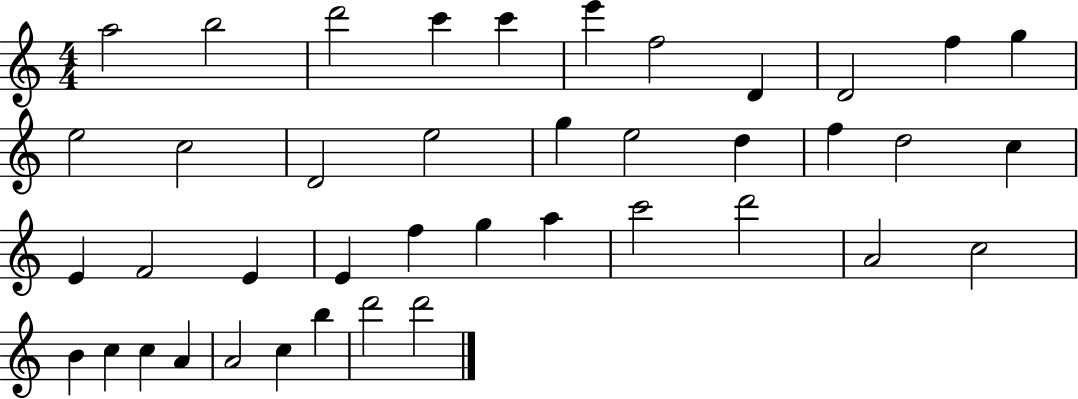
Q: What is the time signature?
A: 4/4